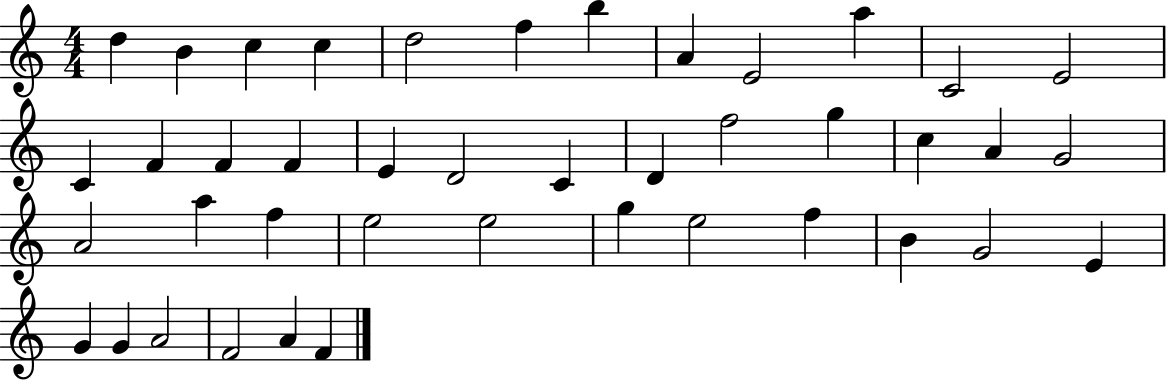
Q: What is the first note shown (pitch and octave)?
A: D5